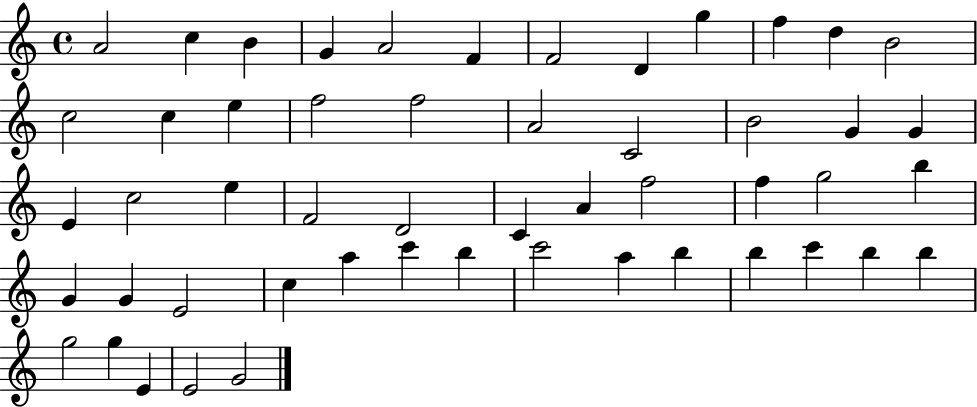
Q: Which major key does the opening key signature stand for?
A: C major